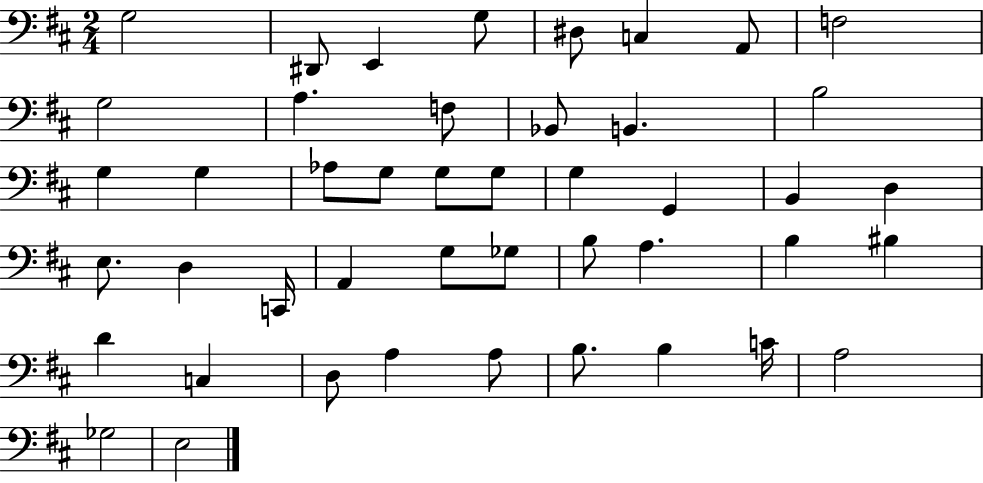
G3/h D#2/e E2/q G3/e D#3/e C3/q A2/e F3/h G3/h A3/q. F3/e Bb2/e B2/q. B3/h G3/q G3/q Ab3/e G3/e G3/e G3/e G3/q G2/q B2/q D3/q E3/e. D3/q C2/s A2/q G3/e Gb3/e B3/e A3/q. B3/q B#3/q D4/q C3/q D3/e A3/q A3/e B3/e. B3/q C4/s A3/h Gb3/h E3/h